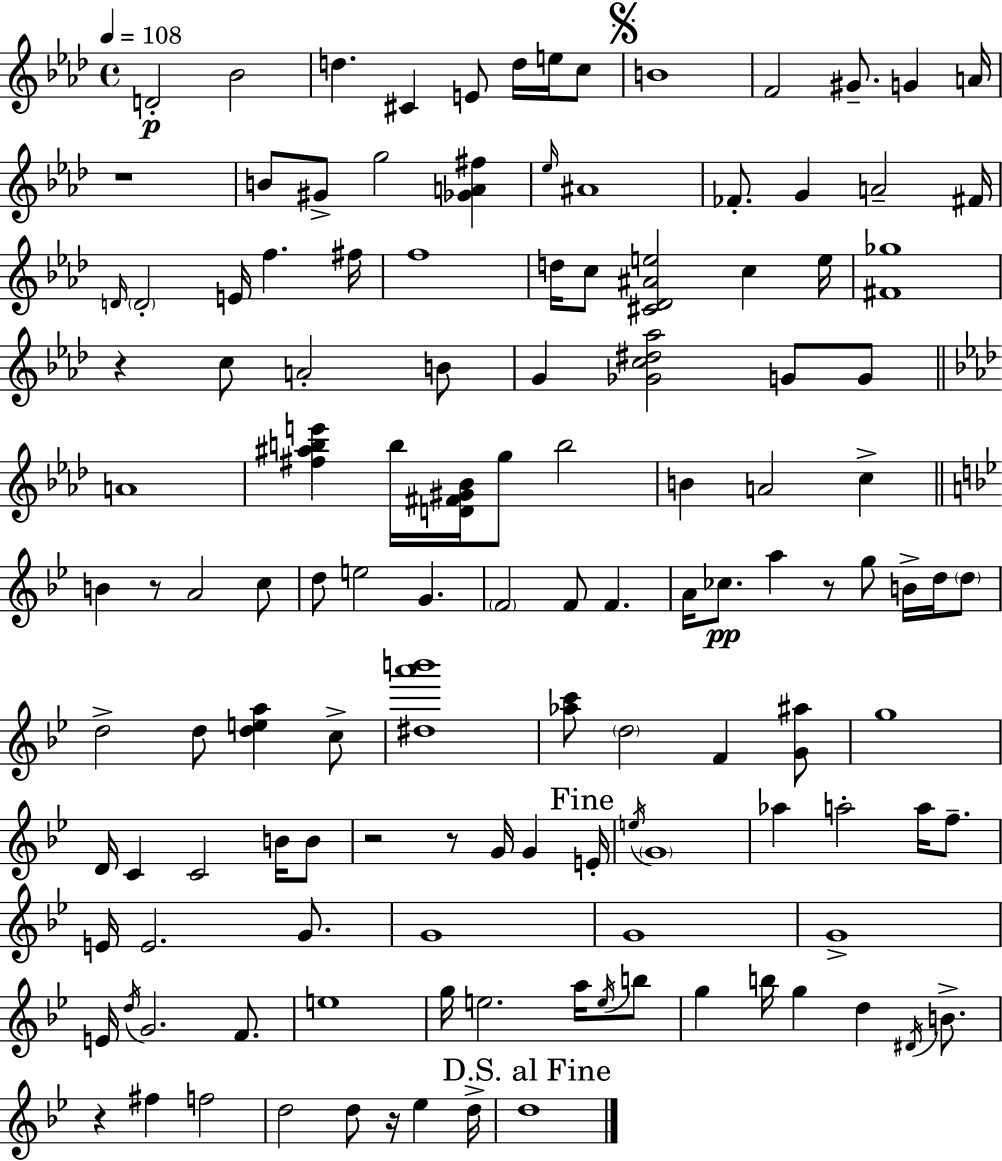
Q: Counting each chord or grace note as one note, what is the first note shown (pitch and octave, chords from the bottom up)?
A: D4